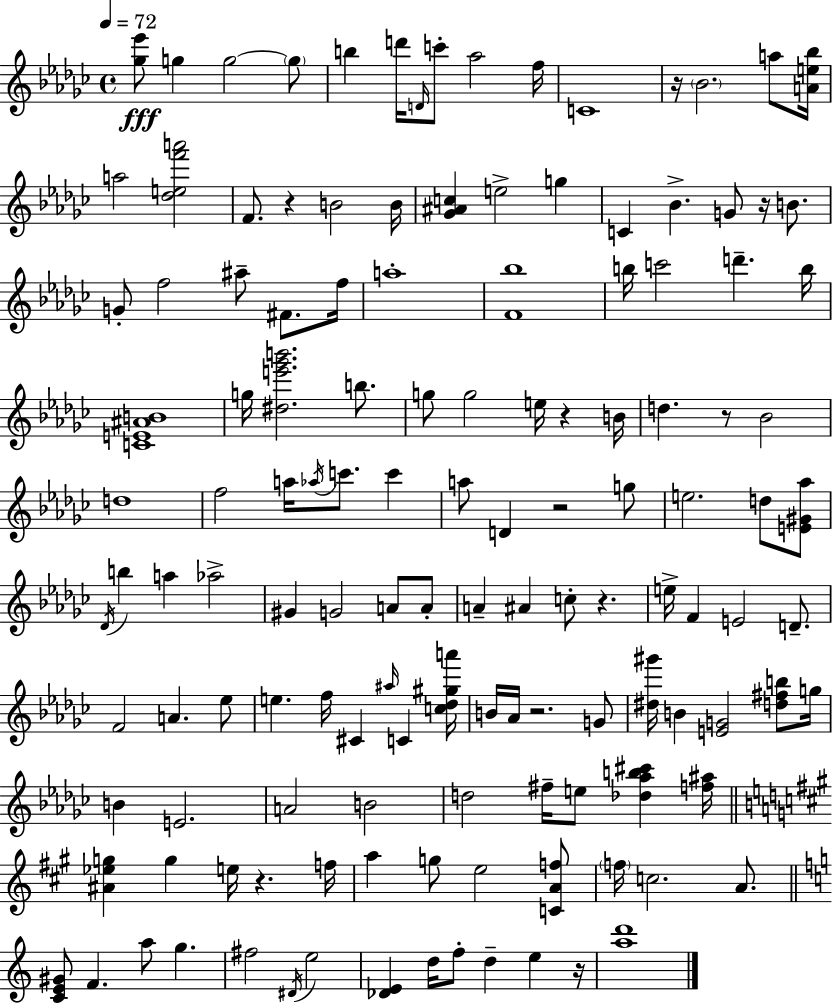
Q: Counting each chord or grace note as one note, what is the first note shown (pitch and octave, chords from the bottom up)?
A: [Gb5,Eb6]